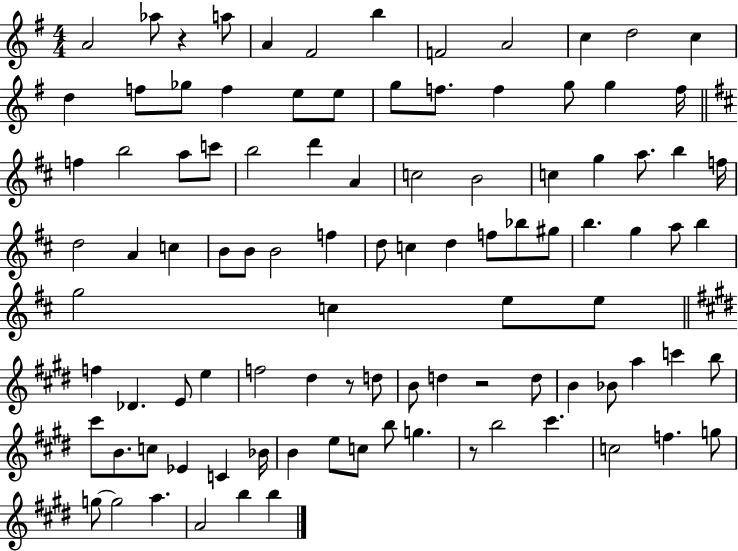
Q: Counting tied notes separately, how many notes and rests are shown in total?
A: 99